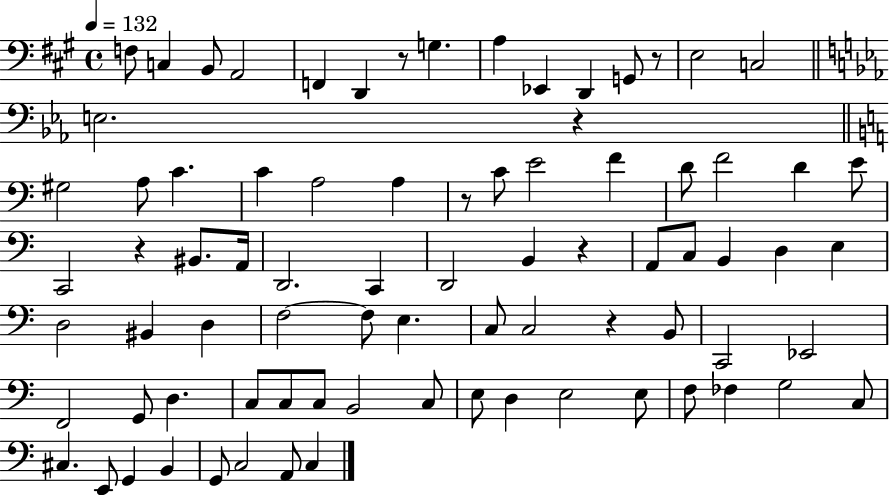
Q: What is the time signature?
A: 4/4